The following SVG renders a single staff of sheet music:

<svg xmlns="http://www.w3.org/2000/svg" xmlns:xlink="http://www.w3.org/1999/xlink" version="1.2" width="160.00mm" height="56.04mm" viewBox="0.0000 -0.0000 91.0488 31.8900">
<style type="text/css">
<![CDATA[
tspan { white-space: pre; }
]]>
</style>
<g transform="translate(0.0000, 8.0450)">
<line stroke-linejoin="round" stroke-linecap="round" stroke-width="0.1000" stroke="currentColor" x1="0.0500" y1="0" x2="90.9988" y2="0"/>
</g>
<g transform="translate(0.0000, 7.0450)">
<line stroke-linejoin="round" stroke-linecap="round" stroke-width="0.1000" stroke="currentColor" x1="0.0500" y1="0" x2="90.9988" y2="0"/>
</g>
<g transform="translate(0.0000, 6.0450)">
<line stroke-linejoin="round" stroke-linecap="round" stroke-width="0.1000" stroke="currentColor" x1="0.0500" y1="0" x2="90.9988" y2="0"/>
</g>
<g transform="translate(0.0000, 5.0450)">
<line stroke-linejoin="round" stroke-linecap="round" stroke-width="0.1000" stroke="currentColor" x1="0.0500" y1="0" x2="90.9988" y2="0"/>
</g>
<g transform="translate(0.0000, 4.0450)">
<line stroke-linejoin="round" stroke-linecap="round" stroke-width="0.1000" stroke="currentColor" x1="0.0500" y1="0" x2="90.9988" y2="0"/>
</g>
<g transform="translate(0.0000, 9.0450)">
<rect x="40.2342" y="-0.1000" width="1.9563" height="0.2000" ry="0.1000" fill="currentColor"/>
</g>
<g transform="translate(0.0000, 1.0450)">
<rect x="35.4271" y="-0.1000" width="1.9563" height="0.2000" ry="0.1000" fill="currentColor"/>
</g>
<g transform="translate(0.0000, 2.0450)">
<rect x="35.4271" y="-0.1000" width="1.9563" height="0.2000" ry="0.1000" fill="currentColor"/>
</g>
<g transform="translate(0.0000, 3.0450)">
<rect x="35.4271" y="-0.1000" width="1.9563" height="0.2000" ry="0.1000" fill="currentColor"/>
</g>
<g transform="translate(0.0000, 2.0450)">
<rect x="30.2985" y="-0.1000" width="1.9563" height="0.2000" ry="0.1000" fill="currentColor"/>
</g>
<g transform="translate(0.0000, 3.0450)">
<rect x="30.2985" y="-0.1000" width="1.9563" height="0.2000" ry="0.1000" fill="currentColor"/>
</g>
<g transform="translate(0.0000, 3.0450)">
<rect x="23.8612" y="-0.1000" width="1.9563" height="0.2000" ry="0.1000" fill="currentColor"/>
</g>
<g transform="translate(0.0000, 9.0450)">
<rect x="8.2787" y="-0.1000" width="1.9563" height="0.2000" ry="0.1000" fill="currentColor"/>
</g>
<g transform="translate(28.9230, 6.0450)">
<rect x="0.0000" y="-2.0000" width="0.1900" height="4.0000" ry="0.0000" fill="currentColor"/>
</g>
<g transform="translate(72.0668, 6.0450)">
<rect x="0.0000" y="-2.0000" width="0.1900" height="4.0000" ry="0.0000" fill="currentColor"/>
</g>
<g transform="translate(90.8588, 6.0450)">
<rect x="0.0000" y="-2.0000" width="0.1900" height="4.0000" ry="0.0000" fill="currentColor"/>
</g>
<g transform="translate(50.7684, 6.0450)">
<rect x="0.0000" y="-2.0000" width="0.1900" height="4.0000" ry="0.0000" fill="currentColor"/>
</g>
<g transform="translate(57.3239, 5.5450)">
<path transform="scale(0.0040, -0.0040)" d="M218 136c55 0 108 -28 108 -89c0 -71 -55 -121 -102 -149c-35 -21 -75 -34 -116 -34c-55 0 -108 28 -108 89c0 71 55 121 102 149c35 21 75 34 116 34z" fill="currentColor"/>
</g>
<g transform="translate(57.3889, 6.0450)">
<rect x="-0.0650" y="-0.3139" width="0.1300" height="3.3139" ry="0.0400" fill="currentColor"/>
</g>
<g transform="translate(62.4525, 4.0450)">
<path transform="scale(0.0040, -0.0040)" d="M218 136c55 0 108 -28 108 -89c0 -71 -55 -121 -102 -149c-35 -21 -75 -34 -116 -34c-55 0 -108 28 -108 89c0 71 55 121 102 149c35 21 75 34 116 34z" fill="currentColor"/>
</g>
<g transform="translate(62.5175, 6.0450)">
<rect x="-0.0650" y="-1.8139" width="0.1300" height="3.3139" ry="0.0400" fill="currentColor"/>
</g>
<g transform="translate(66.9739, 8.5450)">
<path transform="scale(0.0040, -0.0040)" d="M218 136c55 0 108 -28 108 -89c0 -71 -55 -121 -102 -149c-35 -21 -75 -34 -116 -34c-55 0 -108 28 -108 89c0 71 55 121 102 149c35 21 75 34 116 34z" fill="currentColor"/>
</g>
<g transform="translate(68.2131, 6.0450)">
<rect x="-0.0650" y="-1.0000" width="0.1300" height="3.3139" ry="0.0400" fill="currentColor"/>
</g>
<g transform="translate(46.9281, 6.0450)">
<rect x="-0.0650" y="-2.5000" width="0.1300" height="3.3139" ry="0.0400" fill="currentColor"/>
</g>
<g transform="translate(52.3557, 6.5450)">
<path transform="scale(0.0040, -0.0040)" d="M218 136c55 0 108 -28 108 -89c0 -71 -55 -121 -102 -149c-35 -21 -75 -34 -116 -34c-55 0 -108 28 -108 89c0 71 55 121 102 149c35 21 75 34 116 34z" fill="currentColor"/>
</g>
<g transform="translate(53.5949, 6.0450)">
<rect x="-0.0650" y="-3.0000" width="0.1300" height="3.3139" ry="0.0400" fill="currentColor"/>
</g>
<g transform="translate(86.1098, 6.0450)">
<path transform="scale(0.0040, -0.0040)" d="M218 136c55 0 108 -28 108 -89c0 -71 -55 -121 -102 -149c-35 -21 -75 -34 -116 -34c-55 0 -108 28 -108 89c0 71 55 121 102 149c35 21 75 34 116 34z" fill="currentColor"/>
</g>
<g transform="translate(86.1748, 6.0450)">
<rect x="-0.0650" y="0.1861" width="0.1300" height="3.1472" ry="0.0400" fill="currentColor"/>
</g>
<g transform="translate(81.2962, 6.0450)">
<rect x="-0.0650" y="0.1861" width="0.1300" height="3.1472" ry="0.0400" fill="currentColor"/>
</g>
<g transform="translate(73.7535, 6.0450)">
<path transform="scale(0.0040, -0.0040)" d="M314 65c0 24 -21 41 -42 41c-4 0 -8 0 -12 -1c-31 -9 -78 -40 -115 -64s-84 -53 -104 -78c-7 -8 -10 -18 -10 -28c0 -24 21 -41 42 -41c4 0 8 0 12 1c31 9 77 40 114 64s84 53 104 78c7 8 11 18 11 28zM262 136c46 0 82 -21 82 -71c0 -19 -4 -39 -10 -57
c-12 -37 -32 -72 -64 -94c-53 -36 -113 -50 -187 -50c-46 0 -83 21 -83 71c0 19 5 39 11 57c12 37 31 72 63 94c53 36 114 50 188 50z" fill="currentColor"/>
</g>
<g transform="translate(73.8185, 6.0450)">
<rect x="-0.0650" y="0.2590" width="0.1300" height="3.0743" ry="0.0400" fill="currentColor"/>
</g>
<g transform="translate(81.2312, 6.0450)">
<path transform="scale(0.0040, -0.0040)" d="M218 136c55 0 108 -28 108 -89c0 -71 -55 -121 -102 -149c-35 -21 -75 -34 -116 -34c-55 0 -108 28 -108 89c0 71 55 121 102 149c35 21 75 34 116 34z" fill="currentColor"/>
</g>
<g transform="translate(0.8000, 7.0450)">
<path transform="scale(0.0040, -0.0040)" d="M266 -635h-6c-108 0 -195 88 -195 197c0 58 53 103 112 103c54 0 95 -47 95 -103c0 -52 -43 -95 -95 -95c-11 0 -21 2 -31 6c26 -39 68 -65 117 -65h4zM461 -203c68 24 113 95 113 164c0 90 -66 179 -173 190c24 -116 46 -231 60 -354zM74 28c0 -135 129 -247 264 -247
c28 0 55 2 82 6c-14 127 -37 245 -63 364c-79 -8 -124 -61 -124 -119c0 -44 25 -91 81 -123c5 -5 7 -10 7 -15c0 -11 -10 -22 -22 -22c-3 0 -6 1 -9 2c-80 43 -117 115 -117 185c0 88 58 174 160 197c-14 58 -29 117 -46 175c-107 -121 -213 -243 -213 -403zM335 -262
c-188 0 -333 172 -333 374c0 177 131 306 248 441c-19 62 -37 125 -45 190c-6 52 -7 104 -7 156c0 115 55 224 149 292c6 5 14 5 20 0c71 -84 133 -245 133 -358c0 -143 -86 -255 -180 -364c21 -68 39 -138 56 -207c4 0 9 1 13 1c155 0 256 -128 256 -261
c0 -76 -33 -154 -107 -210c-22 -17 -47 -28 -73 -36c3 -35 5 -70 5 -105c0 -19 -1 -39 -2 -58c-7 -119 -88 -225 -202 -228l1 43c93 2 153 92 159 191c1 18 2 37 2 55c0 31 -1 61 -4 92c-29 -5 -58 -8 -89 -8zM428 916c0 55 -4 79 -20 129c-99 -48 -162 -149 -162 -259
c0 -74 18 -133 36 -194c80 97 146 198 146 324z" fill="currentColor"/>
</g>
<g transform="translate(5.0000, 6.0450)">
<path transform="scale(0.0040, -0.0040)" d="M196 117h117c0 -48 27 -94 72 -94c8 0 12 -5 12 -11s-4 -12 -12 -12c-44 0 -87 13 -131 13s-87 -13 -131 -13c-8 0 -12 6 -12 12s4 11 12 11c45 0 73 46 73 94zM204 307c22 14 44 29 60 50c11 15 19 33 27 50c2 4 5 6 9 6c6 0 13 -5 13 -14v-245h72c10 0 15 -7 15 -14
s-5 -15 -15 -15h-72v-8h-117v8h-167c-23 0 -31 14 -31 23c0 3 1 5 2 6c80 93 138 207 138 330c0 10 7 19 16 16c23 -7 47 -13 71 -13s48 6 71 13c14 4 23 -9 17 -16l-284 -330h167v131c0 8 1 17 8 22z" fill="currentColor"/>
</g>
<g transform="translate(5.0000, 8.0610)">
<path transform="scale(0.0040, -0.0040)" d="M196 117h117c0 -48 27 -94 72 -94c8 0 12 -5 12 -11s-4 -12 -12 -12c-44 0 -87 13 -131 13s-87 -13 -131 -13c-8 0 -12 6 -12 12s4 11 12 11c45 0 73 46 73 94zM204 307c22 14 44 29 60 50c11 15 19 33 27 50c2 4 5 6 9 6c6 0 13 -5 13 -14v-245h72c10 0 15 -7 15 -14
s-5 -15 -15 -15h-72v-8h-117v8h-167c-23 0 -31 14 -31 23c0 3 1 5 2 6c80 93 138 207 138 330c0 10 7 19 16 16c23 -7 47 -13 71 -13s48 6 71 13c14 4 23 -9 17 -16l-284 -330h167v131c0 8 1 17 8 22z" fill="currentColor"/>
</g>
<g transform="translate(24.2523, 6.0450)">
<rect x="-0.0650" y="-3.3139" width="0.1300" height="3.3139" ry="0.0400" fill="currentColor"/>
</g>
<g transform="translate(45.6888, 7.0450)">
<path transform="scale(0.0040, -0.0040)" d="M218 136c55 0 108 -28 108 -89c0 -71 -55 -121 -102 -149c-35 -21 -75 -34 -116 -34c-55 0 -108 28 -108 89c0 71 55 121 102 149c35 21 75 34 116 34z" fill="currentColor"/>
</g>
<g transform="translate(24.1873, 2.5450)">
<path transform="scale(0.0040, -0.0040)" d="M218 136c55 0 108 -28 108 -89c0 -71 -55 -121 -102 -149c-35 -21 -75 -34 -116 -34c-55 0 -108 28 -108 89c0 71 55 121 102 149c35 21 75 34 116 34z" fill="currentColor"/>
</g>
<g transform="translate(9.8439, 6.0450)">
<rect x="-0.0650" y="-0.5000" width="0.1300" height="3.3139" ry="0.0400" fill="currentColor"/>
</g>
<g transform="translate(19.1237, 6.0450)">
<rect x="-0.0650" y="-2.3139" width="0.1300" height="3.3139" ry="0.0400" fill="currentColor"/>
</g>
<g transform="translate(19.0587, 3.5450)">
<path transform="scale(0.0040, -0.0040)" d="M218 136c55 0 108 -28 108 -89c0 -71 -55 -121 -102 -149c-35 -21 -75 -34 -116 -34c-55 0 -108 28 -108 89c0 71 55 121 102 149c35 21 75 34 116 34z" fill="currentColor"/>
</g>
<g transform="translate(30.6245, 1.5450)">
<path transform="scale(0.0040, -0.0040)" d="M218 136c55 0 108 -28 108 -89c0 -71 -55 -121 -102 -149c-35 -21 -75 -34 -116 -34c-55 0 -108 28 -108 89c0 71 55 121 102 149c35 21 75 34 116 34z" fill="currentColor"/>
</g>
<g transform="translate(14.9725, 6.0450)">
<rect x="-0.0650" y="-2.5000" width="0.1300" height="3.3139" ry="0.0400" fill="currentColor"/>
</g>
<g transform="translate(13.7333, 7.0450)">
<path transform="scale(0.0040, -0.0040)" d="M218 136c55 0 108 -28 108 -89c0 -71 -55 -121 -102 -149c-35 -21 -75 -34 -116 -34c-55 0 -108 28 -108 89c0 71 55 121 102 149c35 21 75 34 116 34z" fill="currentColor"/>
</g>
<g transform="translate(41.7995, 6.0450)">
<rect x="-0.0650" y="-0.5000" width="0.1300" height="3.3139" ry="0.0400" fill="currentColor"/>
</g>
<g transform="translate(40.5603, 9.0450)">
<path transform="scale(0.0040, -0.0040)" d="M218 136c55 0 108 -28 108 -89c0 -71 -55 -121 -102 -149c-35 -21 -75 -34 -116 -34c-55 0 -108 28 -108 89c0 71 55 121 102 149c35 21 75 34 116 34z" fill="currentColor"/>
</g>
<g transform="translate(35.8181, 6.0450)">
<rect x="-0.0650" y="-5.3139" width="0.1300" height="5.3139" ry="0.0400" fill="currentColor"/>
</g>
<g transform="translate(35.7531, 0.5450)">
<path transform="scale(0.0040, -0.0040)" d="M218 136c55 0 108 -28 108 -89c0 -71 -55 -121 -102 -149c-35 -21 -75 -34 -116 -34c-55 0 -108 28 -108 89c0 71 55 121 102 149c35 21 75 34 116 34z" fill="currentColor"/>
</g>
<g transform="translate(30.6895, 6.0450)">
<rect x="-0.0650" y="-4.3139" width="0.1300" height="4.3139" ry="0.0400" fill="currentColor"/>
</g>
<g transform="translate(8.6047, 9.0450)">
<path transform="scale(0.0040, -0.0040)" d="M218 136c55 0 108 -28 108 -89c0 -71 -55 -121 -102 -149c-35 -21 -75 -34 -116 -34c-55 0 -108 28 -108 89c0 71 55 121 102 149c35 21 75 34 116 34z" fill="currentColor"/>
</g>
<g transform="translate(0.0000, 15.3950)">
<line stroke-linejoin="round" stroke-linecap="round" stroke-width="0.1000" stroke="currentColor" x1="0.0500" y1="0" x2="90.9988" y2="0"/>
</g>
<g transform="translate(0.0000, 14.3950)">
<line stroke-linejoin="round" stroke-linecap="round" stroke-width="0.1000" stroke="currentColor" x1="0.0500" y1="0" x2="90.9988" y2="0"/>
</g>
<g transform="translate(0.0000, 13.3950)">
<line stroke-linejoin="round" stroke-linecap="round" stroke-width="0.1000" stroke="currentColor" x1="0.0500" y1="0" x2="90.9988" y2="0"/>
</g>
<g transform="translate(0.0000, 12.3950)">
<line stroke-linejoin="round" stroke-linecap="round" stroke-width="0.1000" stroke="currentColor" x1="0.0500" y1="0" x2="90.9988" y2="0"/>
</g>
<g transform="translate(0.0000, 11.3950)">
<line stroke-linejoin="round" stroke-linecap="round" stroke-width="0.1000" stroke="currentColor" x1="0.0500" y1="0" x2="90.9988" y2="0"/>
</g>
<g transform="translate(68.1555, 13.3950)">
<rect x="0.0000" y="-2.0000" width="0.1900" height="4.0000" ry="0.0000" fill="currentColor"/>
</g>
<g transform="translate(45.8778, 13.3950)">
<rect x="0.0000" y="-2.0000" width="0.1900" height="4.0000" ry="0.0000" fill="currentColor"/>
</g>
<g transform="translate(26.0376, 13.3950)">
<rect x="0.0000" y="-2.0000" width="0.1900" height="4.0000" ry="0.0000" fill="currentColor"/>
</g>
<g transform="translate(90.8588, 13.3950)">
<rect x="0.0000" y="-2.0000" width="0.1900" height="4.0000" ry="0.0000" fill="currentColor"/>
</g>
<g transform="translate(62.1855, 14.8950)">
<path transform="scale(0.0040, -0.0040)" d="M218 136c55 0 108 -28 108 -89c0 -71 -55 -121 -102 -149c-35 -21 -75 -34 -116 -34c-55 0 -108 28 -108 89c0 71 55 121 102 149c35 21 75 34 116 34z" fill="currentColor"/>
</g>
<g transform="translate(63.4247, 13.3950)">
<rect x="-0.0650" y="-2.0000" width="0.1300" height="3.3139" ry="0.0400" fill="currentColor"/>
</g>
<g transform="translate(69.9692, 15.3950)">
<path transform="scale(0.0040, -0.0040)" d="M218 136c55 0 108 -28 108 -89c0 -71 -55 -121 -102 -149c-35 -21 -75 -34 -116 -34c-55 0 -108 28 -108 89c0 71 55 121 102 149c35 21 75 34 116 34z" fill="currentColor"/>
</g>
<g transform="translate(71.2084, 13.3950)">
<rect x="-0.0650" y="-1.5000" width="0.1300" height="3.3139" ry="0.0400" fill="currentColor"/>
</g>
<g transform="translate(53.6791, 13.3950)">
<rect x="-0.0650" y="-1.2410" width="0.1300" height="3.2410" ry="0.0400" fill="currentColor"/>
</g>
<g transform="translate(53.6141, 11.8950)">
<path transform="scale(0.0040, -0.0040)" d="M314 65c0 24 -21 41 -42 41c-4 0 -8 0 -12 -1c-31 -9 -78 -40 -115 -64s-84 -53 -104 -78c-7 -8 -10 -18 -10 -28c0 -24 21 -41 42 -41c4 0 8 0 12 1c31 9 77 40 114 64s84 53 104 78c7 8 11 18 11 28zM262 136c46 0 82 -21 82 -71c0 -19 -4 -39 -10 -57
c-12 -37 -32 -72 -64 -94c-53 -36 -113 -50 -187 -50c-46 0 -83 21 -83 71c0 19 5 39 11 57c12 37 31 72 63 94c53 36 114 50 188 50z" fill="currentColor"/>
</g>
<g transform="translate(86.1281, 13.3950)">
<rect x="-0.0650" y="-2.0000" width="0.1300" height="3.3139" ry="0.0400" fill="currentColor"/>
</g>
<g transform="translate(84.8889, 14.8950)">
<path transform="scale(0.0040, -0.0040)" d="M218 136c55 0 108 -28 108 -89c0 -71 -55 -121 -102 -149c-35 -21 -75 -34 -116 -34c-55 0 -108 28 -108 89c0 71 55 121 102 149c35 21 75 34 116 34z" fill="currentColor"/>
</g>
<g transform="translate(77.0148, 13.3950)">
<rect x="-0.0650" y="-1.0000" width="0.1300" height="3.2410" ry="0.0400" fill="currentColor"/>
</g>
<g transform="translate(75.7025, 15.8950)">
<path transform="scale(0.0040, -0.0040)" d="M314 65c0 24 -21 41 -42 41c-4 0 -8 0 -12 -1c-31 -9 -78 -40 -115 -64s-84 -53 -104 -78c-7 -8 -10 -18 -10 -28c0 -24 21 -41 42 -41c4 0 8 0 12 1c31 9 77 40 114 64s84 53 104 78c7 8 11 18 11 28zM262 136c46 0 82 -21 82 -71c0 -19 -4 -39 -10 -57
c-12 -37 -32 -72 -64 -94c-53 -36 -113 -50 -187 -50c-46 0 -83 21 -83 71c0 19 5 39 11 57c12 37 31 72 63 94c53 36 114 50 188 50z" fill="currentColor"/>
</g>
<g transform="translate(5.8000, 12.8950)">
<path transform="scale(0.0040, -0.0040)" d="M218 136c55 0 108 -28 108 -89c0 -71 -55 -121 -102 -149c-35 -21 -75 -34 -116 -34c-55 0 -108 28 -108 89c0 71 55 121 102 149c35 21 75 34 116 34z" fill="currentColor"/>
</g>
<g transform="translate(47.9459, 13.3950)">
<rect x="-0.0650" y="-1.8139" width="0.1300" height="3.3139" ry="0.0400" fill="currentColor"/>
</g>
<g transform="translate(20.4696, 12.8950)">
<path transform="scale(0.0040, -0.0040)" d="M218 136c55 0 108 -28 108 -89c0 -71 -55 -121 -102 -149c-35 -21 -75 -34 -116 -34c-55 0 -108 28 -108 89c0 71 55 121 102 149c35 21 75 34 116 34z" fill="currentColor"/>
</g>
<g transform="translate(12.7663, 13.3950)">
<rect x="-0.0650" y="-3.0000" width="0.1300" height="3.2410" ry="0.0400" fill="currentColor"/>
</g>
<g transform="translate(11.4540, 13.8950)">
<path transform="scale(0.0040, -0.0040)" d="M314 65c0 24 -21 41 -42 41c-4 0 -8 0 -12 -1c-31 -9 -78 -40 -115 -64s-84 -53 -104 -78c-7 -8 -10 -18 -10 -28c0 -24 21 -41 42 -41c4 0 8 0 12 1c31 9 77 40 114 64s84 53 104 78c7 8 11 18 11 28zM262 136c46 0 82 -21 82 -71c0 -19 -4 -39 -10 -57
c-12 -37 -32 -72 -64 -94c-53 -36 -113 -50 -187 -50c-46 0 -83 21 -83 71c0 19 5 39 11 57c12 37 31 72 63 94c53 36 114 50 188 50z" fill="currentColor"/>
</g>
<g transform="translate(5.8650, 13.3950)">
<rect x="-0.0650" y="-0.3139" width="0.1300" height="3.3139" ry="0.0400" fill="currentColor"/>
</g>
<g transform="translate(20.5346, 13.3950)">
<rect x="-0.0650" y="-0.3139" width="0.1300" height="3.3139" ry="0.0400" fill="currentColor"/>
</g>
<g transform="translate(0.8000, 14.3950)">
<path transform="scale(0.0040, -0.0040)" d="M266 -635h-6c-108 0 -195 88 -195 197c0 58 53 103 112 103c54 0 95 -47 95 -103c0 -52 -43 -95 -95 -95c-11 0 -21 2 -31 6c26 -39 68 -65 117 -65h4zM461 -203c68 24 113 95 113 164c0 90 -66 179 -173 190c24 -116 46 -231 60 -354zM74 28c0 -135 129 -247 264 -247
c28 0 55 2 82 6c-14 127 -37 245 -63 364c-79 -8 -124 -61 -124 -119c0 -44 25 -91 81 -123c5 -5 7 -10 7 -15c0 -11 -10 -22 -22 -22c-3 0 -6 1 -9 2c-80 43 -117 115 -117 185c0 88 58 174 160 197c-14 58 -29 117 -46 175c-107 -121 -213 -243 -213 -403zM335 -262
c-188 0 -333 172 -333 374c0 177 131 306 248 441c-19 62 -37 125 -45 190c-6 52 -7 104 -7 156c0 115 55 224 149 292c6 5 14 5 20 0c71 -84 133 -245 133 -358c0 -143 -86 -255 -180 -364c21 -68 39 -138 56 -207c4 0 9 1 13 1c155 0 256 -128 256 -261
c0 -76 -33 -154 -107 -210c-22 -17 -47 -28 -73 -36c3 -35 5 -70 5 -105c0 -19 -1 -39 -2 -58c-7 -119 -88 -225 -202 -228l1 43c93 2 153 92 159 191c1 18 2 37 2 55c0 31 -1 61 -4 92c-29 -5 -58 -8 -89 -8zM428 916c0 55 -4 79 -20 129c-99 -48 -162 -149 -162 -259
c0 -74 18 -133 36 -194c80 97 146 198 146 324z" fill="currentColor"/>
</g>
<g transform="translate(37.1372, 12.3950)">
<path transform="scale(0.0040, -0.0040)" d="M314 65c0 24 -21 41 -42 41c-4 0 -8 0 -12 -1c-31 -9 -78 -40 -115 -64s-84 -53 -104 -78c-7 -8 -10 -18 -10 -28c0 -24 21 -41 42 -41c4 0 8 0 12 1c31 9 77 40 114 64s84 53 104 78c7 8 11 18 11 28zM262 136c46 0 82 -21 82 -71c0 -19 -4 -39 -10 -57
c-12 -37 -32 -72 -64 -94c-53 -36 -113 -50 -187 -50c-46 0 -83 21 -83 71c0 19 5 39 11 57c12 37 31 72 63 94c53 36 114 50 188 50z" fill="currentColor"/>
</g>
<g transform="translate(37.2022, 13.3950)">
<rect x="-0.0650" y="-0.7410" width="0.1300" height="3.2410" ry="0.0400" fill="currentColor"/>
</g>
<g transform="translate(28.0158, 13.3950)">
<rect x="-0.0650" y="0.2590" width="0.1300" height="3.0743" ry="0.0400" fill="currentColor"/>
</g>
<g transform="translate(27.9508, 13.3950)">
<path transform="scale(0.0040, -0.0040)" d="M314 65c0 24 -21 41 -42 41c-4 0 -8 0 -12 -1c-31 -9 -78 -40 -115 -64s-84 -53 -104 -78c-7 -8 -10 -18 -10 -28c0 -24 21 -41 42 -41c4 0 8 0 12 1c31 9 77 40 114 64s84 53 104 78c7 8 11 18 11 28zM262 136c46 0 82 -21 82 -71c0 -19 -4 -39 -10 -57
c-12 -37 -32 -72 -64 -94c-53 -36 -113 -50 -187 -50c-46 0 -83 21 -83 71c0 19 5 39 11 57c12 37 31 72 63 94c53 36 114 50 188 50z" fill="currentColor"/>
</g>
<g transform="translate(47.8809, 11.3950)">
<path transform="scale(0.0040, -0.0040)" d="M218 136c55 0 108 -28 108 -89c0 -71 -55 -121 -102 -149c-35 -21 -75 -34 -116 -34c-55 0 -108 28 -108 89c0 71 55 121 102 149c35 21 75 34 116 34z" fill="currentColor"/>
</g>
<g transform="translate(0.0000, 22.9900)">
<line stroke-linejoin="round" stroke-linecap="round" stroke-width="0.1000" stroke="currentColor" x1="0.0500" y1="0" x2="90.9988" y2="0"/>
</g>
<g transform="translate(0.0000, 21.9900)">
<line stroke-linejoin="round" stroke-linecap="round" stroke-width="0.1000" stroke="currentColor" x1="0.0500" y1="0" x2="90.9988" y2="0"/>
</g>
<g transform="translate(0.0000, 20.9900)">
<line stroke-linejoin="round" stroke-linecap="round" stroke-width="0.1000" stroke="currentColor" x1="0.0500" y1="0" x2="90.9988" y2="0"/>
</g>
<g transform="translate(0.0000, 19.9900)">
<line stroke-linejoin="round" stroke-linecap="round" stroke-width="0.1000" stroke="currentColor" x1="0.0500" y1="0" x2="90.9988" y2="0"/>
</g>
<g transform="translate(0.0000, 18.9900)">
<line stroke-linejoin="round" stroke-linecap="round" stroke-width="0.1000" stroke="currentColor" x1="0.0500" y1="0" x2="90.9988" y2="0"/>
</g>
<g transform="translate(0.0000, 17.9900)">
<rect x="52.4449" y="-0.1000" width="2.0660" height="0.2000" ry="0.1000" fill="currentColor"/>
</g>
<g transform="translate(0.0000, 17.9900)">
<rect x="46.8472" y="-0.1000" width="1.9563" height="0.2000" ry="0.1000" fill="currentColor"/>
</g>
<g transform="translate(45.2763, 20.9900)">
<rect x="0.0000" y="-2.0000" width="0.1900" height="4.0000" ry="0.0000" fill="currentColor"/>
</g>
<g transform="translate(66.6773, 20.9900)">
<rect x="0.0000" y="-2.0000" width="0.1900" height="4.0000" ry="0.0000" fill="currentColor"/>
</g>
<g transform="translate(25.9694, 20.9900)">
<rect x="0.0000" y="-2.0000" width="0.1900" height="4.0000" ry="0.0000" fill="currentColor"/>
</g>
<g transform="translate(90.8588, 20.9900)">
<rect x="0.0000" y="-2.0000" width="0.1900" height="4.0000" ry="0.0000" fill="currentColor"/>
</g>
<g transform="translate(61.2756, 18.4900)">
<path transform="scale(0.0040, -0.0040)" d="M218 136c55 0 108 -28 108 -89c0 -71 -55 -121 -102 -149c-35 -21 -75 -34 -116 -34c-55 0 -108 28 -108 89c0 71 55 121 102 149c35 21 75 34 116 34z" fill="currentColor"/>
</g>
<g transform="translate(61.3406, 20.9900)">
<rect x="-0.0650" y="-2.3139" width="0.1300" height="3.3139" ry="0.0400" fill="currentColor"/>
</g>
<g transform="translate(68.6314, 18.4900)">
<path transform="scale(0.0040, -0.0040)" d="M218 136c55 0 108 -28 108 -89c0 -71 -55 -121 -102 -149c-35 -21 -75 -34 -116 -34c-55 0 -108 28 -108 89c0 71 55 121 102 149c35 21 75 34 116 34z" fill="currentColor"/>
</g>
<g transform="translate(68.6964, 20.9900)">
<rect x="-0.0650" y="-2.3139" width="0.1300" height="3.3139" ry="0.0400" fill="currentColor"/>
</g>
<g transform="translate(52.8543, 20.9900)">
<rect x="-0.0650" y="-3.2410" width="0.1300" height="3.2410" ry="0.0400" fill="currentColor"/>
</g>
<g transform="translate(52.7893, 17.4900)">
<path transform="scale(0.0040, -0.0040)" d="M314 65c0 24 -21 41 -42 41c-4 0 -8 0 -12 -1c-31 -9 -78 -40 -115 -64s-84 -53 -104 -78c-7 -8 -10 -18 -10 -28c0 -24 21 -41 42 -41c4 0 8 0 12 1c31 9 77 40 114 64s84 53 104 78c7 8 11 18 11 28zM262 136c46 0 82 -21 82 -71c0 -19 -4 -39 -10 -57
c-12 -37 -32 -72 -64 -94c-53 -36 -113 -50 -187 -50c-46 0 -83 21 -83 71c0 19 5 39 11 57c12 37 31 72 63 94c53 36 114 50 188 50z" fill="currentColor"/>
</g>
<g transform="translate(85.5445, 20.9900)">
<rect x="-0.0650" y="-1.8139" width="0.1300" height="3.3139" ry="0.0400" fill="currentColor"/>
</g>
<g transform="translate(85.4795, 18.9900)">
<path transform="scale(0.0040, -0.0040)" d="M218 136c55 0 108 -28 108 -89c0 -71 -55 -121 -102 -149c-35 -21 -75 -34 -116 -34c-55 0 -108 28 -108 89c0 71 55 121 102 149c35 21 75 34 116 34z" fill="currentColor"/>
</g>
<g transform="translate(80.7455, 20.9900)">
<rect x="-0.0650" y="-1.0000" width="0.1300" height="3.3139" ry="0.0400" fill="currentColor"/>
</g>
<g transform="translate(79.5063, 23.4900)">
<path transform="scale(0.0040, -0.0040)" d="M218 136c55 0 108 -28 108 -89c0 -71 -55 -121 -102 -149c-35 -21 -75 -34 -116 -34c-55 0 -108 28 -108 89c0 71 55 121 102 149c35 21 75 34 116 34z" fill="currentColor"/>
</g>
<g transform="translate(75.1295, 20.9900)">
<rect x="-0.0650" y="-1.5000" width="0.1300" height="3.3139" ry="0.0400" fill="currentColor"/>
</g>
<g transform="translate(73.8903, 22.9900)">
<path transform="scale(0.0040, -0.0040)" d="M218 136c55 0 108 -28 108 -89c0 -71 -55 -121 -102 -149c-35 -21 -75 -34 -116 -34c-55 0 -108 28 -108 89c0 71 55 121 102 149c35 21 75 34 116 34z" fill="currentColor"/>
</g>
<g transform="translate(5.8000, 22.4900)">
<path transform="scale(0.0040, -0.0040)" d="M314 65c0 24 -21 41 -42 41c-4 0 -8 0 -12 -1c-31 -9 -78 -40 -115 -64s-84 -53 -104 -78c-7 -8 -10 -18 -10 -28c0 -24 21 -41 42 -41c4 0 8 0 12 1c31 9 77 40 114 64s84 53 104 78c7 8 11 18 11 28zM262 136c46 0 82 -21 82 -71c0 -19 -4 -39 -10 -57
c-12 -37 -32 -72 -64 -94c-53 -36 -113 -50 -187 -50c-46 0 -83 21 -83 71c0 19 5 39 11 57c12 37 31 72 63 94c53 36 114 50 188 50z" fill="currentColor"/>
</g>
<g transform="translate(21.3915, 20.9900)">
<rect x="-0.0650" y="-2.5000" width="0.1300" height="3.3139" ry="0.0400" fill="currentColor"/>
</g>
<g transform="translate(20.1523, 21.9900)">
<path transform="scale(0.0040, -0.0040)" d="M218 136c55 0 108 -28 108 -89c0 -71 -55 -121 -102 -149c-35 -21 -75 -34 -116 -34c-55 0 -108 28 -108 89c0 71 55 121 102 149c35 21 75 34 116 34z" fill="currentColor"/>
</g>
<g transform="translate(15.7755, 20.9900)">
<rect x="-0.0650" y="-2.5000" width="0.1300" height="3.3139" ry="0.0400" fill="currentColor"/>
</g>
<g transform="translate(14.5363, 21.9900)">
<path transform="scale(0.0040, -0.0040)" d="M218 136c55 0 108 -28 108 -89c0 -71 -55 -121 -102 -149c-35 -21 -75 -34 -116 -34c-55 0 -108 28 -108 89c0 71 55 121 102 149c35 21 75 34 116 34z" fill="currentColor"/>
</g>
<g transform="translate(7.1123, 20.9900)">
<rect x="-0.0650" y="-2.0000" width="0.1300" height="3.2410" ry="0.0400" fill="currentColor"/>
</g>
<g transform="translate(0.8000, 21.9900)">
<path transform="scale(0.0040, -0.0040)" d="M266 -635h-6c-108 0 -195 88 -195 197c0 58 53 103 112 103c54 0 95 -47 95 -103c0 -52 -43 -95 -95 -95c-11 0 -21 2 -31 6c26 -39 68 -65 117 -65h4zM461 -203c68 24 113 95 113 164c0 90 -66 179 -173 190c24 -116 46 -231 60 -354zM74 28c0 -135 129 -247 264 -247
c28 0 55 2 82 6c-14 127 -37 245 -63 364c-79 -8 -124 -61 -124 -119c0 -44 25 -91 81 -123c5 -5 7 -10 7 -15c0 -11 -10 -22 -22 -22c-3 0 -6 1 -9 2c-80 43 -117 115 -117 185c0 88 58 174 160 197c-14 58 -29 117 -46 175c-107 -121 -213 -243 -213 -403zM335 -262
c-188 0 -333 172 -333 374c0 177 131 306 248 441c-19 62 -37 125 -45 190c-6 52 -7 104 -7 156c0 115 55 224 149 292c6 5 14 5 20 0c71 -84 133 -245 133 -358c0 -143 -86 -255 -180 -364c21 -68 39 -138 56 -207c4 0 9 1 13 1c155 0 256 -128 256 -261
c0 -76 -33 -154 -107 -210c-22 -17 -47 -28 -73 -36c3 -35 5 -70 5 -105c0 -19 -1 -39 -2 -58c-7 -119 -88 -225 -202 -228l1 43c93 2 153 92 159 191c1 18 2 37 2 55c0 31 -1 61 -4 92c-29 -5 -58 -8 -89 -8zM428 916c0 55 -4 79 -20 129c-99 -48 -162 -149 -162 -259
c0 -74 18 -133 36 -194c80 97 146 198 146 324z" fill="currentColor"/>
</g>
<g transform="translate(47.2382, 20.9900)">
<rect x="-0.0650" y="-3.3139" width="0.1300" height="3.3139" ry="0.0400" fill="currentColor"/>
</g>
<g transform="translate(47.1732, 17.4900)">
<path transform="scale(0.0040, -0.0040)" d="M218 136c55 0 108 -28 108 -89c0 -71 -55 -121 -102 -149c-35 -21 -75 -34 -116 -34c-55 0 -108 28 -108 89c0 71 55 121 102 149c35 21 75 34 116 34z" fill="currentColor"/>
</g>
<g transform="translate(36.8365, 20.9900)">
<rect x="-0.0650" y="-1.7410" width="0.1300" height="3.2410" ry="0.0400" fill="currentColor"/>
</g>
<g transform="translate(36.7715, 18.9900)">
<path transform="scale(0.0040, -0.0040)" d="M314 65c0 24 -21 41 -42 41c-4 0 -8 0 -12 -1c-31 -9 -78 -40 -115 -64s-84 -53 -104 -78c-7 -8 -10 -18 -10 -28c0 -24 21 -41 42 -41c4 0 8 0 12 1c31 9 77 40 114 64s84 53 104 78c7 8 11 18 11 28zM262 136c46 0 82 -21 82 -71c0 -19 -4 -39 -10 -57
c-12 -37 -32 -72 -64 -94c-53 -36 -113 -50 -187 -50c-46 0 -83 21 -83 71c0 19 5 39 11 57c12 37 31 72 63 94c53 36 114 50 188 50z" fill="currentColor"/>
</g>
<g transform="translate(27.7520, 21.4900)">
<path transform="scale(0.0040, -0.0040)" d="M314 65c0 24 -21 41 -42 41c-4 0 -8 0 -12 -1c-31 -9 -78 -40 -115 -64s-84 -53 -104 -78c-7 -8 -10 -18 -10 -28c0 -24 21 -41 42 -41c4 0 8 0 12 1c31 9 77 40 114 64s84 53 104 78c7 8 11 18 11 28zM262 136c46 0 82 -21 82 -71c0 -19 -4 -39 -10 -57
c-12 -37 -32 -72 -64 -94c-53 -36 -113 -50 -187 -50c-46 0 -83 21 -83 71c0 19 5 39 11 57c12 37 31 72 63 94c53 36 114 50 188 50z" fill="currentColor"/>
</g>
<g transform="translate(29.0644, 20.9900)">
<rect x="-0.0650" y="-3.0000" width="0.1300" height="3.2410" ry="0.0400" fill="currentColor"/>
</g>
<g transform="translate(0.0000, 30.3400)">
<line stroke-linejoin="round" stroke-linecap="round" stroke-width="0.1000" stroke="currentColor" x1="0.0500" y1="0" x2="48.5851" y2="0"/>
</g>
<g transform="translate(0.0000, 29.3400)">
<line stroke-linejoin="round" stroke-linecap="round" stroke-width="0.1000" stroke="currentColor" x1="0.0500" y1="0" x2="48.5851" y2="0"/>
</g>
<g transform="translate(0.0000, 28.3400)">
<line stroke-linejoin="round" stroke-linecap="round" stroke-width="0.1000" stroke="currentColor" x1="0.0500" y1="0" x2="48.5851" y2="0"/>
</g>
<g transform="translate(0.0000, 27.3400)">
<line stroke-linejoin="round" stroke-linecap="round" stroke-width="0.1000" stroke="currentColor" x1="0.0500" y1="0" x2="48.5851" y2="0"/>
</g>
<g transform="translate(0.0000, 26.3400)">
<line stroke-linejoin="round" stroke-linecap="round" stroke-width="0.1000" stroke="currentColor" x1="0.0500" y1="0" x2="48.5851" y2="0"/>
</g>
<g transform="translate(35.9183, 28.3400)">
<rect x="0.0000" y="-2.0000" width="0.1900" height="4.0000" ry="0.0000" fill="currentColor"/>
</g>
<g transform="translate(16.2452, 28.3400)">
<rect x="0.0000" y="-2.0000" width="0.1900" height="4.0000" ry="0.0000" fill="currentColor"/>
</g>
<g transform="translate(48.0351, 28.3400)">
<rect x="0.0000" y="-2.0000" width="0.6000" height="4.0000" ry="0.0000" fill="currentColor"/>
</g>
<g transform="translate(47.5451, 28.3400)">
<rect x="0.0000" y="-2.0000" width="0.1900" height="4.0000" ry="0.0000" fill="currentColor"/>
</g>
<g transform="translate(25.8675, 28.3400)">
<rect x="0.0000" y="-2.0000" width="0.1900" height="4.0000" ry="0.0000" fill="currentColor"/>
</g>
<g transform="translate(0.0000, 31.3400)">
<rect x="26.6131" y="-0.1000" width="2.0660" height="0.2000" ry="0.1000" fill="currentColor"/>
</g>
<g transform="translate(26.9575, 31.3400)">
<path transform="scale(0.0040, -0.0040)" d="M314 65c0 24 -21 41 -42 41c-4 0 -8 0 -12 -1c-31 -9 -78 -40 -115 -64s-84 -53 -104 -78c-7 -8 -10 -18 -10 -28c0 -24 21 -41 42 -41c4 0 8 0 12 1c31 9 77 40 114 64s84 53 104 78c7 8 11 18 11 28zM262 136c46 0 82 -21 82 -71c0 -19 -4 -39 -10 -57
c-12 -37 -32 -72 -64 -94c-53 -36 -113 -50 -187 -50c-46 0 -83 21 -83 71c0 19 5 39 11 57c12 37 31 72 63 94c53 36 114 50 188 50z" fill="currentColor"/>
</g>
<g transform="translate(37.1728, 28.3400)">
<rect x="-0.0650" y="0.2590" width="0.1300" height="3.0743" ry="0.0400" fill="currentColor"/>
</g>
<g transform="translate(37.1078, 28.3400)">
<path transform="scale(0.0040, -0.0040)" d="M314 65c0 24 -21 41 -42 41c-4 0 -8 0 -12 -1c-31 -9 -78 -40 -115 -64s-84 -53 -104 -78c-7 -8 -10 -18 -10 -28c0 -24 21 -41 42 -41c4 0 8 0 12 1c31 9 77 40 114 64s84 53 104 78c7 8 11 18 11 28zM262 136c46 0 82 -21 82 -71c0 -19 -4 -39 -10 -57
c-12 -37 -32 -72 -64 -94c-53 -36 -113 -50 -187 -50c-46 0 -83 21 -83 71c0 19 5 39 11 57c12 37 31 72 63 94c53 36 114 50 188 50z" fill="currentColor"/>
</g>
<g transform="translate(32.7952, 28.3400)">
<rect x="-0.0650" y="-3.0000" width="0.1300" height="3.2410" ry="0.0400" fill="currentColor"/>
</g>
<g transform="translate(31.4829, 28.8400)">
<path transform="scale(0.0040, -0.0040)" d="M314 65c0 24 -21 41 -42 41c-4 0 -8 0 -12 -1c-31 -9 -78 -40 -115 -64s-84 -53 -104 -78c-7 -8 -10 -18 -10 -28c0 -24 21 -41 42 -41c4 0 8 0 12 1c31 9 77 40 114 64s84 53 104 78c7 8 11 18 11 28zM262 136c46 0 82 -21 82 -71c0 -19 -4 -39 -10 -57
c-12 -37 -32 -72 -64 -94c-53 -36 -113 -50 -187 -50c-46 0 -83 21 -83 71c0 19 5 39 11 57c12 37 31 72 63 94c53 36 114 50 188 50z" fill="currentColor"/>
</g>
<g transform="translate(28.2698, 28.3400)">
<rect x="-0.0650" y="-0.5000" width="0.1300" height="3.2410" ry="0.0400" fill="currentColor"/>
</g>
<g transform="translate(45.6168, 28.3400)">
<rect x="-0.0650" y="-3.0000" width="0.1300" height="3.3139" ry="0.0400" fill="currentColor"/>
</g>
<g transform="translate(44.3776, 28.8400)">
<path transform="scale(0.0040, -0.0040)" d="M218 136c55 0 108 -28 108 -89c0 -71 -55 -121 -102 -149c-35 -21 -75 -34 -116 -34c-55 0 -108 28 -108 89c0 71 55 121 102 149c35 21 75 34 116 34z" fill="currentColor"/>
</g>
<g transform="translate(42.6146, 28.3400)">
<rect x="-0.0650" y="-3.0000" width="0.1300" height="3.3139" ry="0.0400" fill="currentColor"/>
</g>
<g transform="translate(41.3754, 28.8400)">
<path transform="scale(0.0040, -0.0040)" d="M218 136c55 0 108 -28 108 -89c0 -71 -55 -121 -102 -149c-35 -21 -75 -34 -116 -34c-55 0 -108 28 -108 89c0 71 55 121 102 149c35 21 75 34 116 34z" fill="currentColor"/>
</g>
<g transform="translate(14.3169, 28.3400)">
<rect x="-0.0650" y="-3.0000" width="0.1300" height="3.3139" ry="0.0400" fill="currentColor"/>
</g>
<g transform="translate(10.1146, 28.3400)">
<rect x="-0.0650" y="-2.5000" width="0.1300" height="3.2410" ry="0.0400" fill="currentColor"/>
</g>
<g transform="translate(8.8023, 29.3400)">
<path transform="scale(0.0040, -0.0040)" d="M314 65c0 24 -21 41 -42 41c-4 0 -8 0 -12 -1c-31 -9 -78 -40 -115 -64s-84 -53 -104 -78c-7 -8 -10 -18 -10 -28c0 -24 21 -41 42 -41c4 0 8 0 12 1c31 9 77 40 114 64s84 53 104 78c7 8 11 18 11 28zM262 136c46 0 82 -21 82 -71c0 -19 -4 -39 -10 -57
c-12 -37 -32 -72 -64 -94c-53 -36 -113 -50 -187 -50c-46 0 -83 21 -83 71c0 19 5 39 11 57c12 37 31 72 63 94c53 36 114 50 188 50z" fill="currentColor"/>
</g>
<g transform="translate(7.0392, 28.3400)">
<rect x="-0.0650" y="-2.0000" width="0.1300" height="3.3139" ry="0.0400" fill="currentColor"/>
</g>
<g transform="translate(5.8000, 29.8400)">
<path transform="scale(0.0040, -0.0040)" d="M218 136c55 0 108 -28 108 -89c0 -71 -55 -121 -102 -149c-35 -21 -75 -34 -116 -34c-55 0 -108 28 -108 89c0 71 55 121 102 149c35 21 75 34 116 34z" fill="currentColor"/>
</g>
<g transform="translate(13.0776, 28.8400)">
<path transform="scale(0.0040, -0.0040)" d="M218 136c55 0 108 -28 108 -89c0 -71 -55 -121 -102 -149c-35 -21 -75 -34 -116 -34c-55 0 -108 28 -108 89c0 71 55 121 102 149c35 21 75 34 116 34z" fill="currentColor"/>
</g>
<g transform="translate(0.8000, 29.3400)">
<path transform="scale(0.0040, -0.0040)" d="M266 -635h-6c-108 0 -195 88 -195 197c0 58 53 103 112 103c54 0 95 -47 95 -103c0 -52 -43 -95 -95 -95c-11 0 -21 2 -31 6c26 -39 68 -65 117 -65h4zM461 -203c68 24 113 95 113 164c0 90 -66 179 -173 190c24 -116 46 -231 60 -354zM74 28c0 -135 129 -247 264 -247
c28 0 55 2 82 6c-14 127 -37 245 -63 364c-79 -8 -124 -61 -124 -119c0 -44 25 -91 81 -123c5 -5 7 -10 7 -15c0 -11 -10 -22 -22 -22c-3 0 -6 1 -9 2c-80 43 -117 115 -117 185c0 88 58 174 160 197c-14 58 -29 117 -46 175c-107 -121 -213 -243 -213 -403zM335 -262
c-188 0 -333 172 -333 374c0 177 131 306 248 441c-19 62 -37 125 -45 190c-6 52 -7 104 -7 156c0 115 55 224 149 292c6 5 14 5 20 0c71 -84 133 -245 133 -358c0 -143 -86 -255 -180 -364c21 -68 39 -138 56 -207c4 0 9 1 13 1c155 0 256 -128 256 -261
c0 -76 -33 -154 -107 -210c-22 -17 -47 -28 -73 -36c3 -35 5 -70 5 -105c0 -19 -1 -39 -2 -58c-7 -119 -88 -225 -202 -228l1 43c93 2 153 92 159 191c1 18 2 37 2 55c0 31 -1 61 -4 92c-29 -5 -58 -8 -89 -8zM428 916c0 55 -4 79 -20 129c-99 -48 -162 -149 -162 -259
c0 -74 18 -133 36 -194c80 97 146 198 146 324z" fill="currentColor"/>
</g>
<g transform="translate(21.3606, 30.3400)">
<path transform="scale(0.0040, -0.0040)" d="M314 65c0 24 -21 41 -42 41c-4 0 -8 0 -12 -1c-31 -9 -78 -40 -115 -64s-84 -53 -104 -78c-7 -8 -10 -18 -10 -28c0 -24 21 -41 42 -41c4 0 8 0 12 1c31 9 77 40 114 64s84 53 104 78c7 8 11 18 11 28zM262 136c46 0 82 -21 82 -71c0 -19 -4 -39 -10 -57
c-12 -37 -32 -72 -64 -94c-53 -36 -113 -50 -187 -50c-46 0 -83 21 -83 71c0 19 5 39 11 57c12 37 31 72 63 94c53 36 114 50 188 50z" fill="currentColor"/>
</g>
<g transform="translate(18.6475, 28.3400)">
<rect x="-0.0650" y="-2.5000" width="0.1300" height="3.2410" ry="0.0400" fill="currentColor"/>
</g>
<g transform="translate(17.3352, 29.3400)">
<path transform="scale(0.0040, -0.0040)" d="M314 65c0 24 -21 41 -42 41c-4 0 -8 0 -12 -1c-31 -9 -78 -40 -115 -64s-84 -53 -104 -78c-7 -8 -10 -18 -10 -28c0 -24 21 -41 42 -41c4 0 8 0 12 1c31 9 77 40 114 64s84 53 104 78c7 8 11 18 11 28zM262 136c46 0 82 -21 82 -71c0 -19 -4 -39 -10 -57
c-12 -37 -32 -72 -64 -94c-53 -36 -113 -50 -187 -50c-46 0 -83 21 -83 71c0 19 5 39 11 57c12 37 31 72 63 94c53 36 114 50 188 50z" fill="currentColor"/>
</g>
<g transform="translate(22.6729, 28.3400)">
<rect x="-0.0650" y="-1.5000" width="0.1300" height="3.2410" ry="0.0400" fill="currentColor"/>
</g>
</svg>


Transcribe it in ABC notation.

X:1
T:
M:4/4
L:1/8
K:C
C2 G2 g2 b2 | d'2 f'2 C2 G2 | A2 c2 f2 D2 | B4 B2 B2 |
c2 A4 c2 | B4 d4 | f2 e4 F2 | E2 D4 F2 |
F4 G2 G2 | A4 f4 | b2 b4 g2 | g2 E2 D2 f2 |
F2 G4 A2 | G4 E4 | C4 A4 | B4 A2 A2 |]